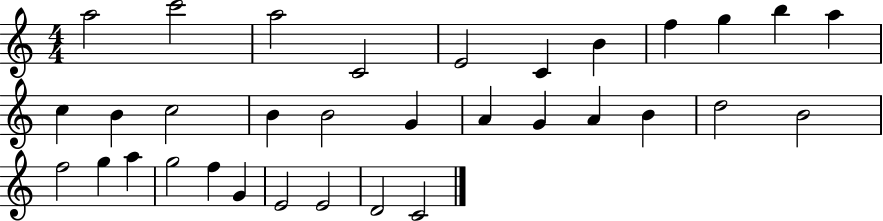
{
  \clef treble
  \numericTimeSignature
  \time 4/4
  \key c \major
  a''2 c'''2 | a''2 c'2 | e'2 c'4 b'4 | f''4 g''4 b''4 a''4 | \break c''4 b'4 c''2 | b'4 b'2 g'4 | a'4 g'4 a'4 b'4 | d''2 b'2 | \break f''2 g''4 a''4 | g''2 f''4 g'4 | e'2 e'2 | d'2 c'2 | \break \bar "|."
}